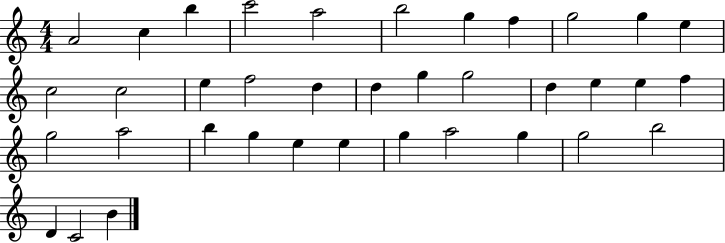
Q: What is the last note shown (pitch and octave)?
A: B4